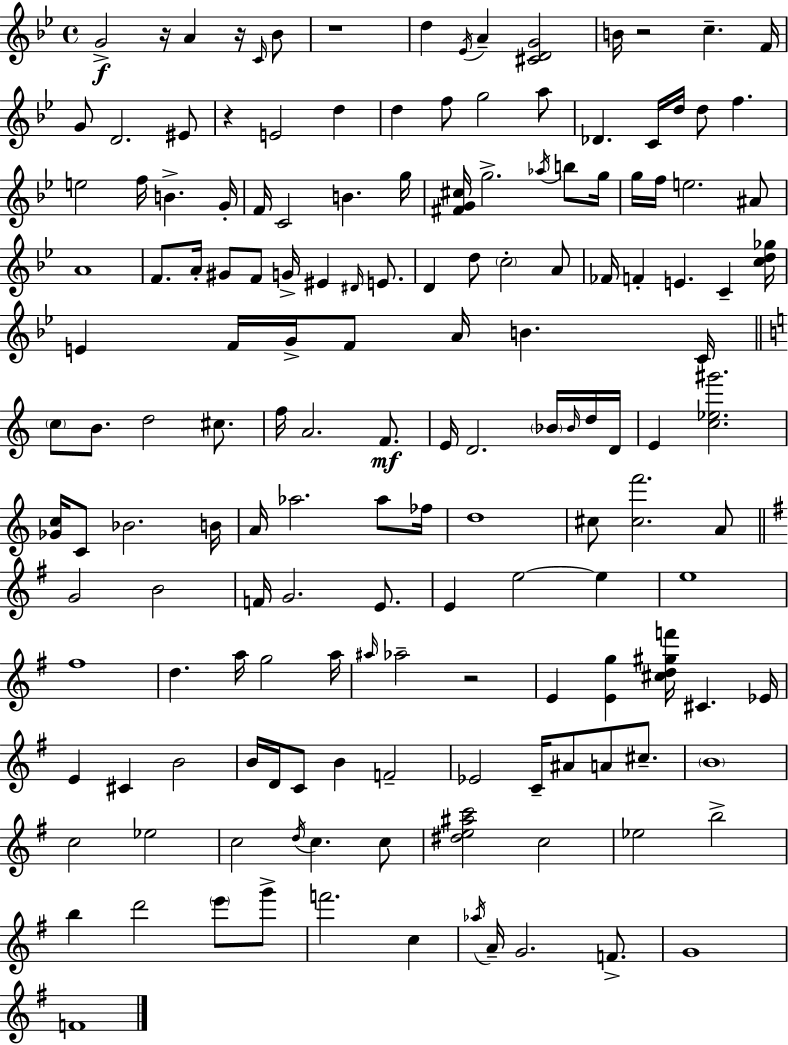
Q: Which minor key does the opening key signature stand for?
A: G minor